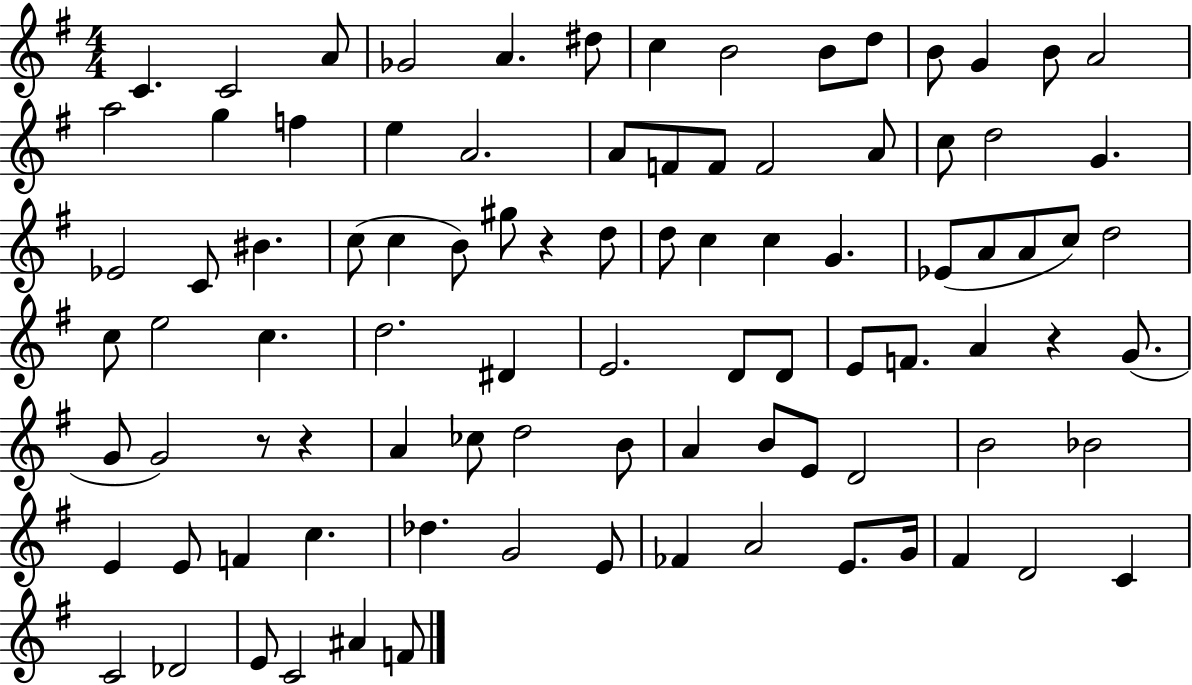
X:1
T:
M:4/4
L:1/8
K:G
C3 C4 A | _G4 A3 ^d | c2 B4 B d | B G2 B A4 |
a4 g2 =f2 | e2 A6 | A =F =F =F4 A | c d4 G3 |
_E4 C ^B3 | (c c2 B) ^g z2 d | d c2 c2 G3 | (_E A A c) d4 |
c e4 c3 | d6 ^D2 | E6 D D | E =F3/2 A2 z2 (G3/2 |
G G4) z z2 | A2 _c d4 B | A2 B E D4 | B4 _B4 |
E2 E =F2 c3 | _d3 G4 E | _F2 A4 E3/2 G/2 | F2 D4 C2 |
C4 _D4 | E C4 ^A2 =F |]